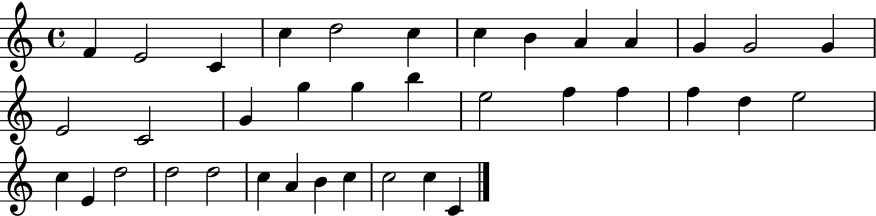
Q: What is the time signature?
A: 4/4